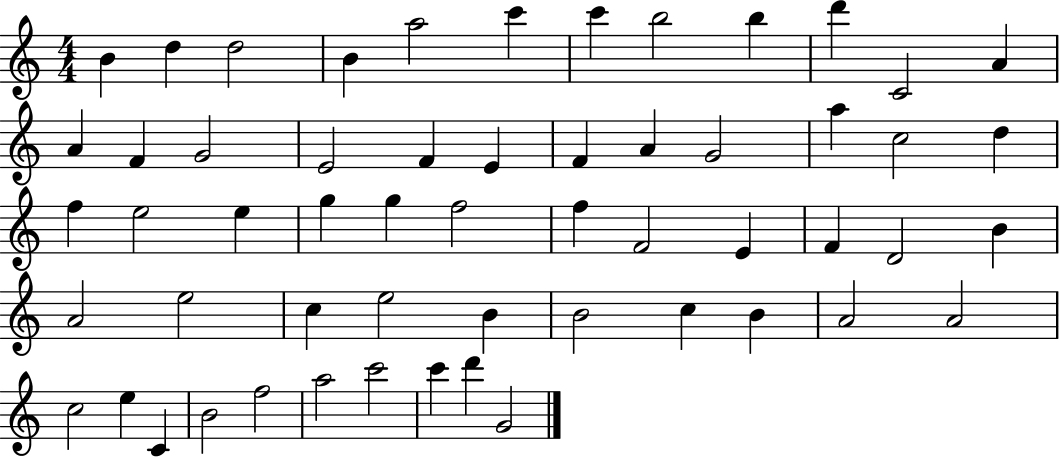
B4/q D5/q D5/h B4/q A5/h C6/q C6/q B5/h B5/q D6/q C4/h A4/q A4/q F4/q G4/h E4/h F4/q E4/q F4/q A4/q G4/h A5/q C5/h D5/q F5/q E5/h E5/q G5/q G5/q F5/h F5/q F4/h E4/q F4/q D4/h B4/q A4/h E5/h C5/q E5/h B4/q B4/h C5/q B4/q A4/h A4/h C5/h E5/q C4/q B4/h F5/h A5/h C6/h C6/q D6/q G4/h